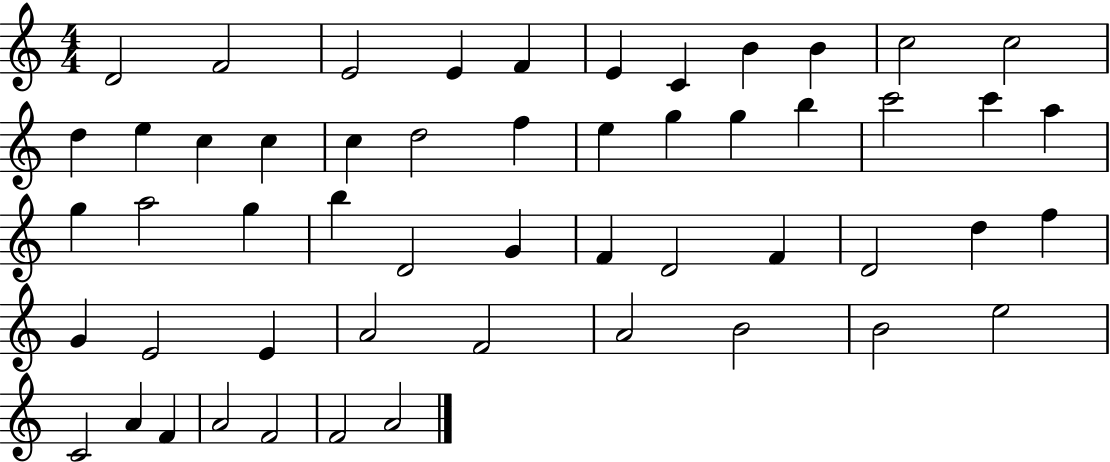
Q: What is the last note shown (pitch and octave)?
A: A4